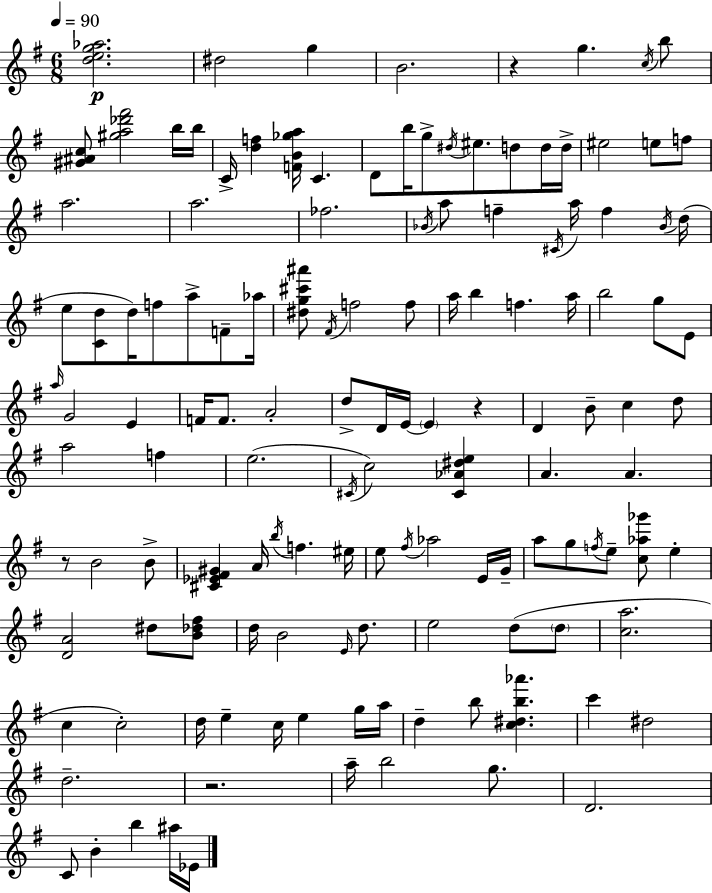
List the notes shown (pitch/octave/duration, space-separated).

[D5,E5,G5,Ab5]/h. D#5/h G5/q B4/h. R/q G5/q. {C5/s} B5/e [G#4,A#4,C5]/e [G#5,A5,Db6,F#6]/h B5/s B5/s C4/s [D5,F5]/q [F4,B4,Gb5,A5]/s C4/q. D4/e B5/s G5/e {D#5/s} E#5/e. D5/e D5/s D5/s E#5/h E5/e F5/e A5/h. A5/h. Fb5/h. {Bb4/s} A5/e F5/q {C#4/s} A5/s F5/q {Bb4/s} D5/s E5/e [C4,D5]/e D5/s F5/e A5/e F4/e Ab5/s [D#5,G5,C#6,A#6]/e {F#4/s} F5/h F5/e A5/s B5/q F5/q. A5/s B5/h G5/e E4/e {A5/s} G4/h E4/q F4/s F4/e. A4/h D5/e D4/s E4/s E4/q R/q D4/q B4/e C5/q D5/e A5/h F5/q E5/h. {C#4/s} C5/h [C#4,Ab4,D#5,E5]/q A4/q. A4/q. R/e B4/h B4/e [C#4,Eb4,F#4,G#4]/q A4/s {B5/s} F5/q. E#5/s E5/e {F#5/s} Ab5/h E4/s G4/s A5/e G5/e {F5/s} E5/e [C5,Ab5,Gb6]/e E5/q [D4,A4]/h D#5/e [B4,Db5,F#5]/e D5/s B4/h {E4/s} D5/e. E5/h D5/e D5/e [C5,A5]/h. C5/q C5/h D5/s E5/q C5/s E5/q G5/s A5/s D5/q B5/e [C5,D#5,B5,Ab6]/q. C6/q D#5/h D5/h. R/h. A5/s B5/h G5/e. D4/h. C4/e B4/q B5/q A#5/s Eb4/s